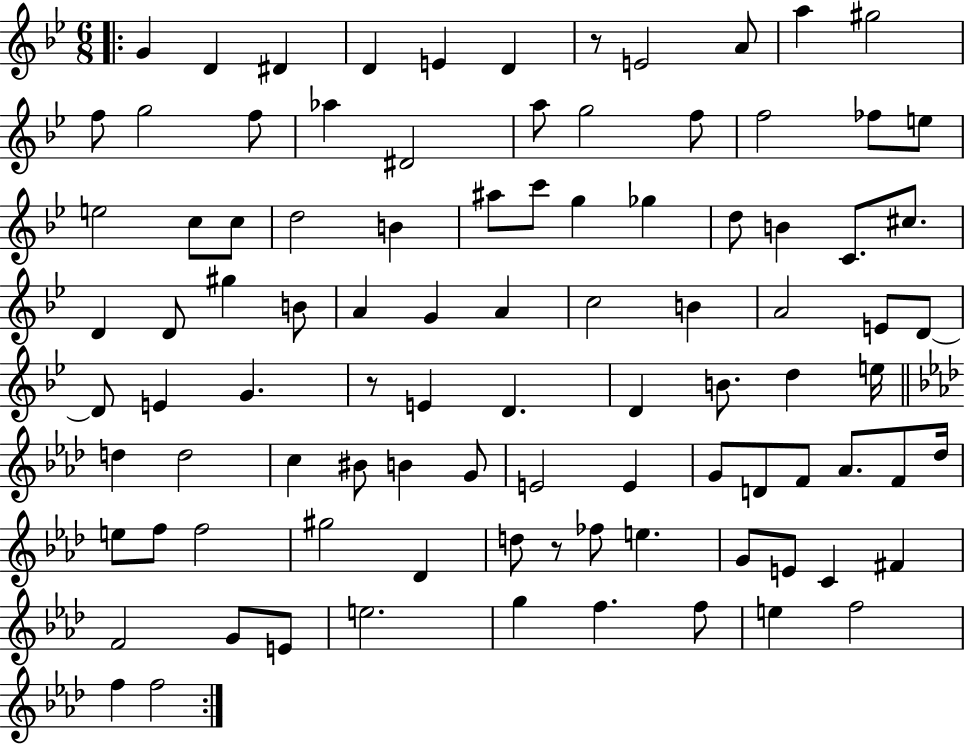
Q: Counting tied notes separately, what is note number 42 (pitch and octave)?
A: C5